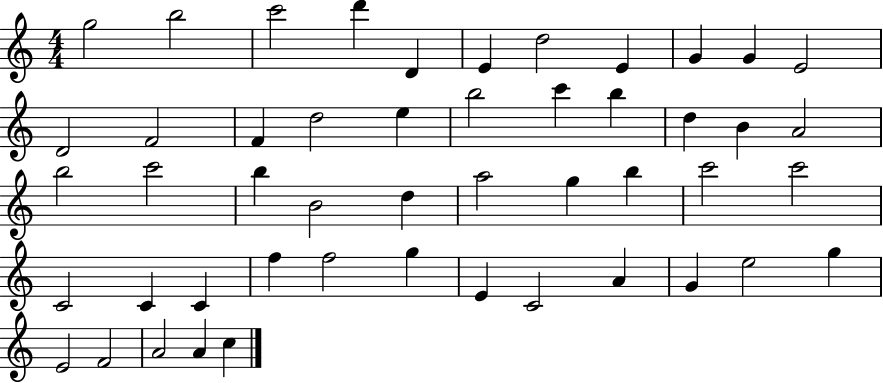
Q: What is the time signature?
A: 4/4